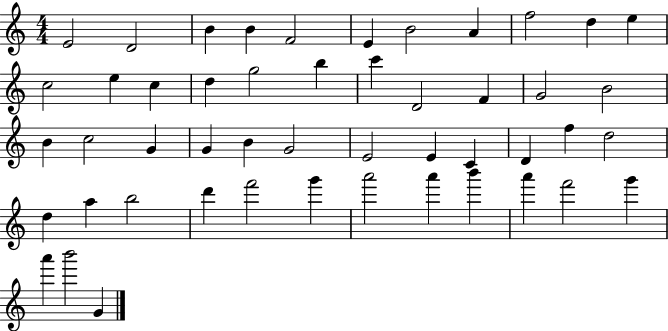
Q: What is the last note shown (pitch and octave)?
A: G4